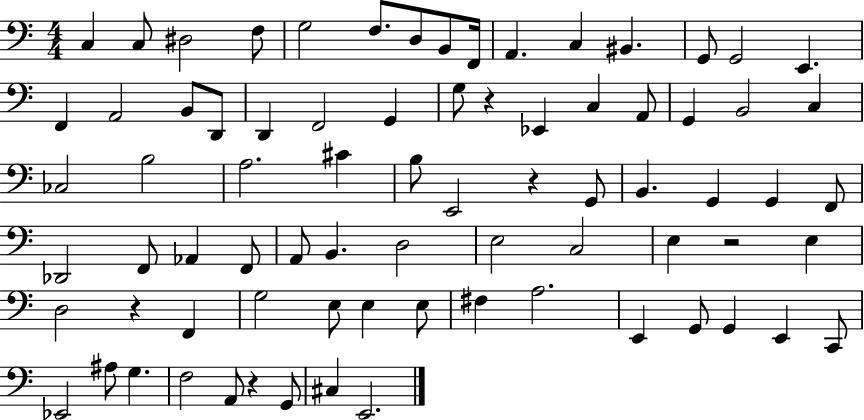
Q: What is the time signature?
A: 4/4